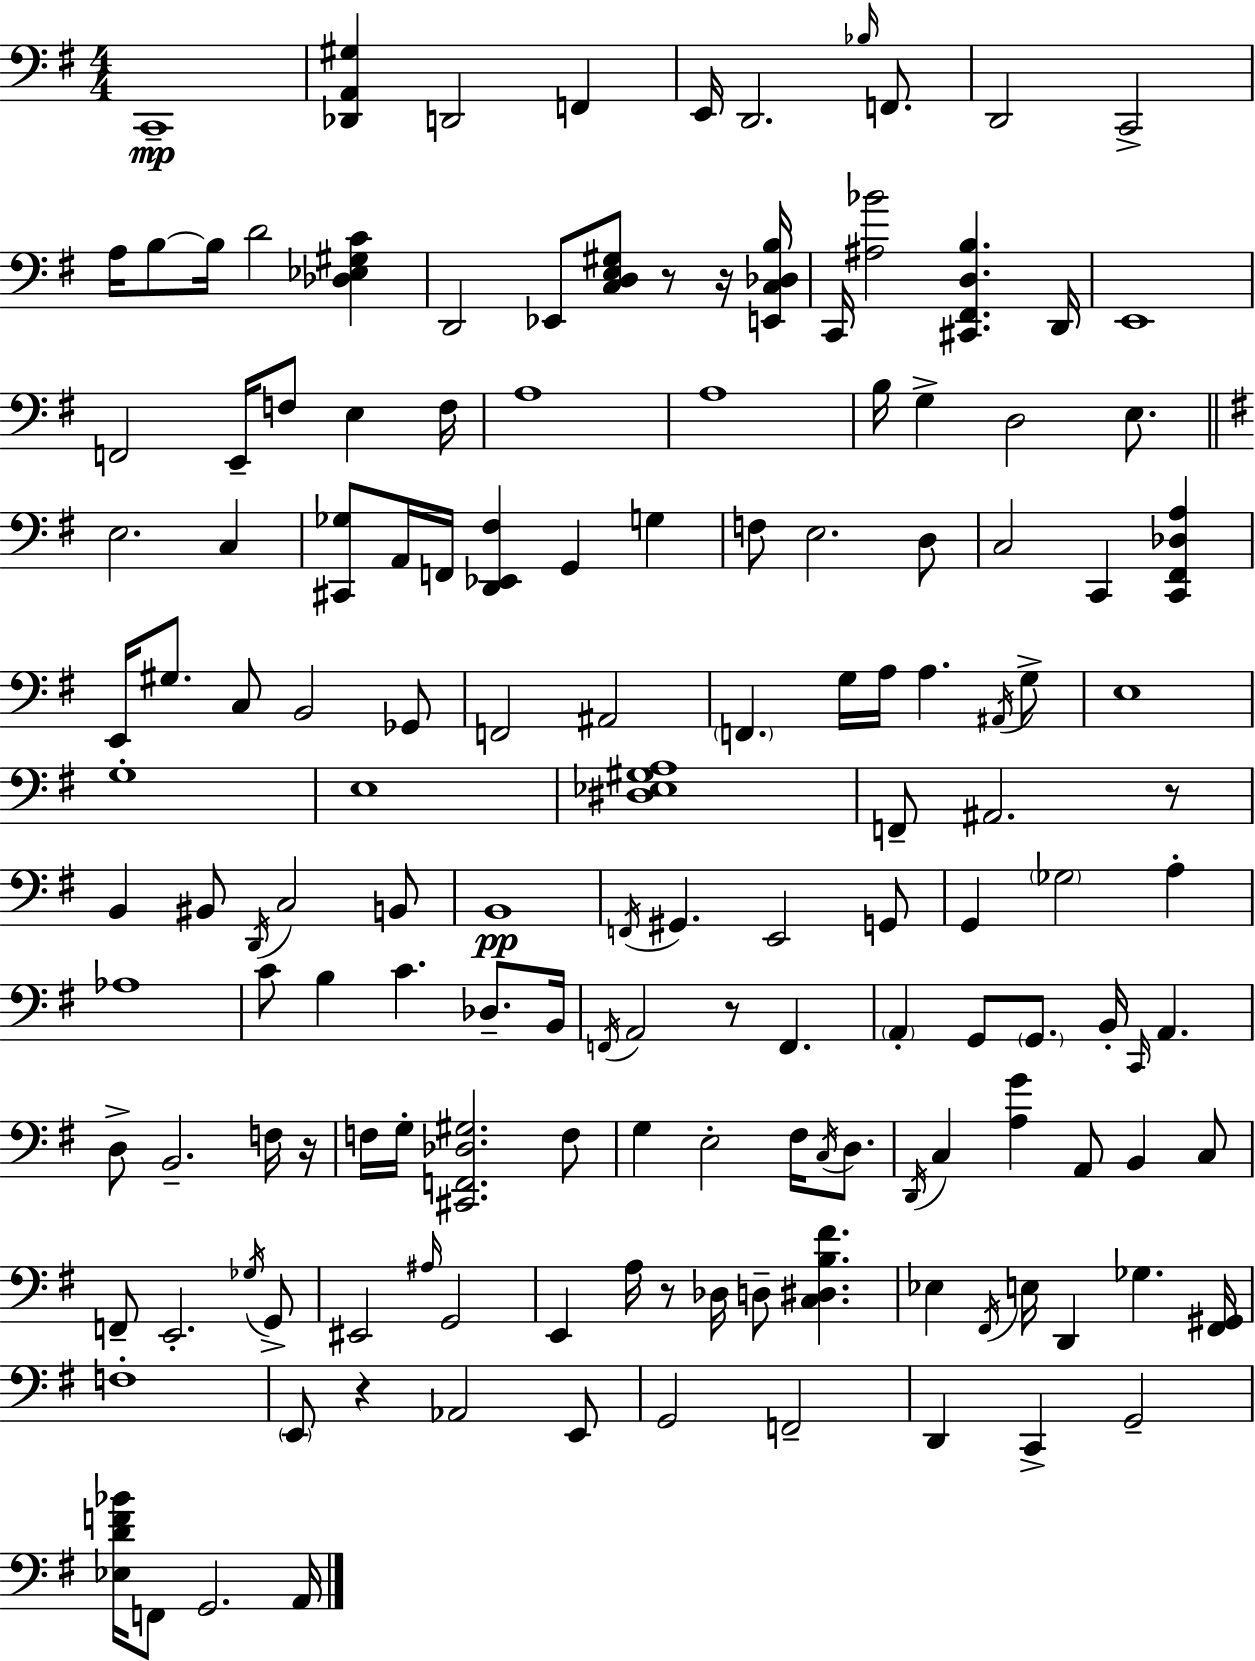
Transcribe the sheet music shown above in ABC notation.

X:1
T:
M:4/4
L:1/8
K:G clef=bass
!mp!!tenuto!C,,8 | [_D,,A,,^G,]2 =D,,4 =F,,2 | E,,/2 D,,6 {_B,/2} =F,,3/2 | D,,4 !accent!C,,4 |
A,/2 B,- B,/2 D4 [_D,_E,^G,C]2 | D,,4 _E,, [C,D,=E,^G,] z z/2 [=E,,C,_D,B,]/2 | C,,/2 [^A,_B]4 [^C,,F,,D,=B,]3 D,,/2 | E,,8 |
=F,,4 !tenuto!E,,/2 =F, E,2 =F,/2 | A,8 | A,8 | B,/2 !accent!G,2 D,4 E,3/2 ||
K:G clef=bass
E,6 C,2 | [^C,,_G,] A,,/2 =F,,/2 [D,,_E,,^F,]2 =G,,2 =G,2 | =F, E,6 D, | C,4 C,,2 [C,,F,,_D,A,]2 |
E,,/2 ^G,3/2 C, B,,4 _G,, | =F,,4 ^A,,4 | =F,,3 G,/2 A,/2 A,3 {/^A,,/2} !accent!G, | E,8 |
.G,8 | E,8 | [^D,_E,^G,A,]8 | !tenuto!=F,, ^A,,6 z |
B,,2 ^B,, {/D,,/2} C,4 =B,, | !pp!B,,8 | {/=F,,/2} ^G,,3 E,,4 =G,, | G,,2 _G,4 .A,2 |
_A,8 | C B,2 C3 !tenuto!_D,3/2 B,,/2 | {/=F,,/2} A,,4 z =F,,3 | .A,,2 G,, G,,3/2 .B,,/2 {C,,/2} A,,3 |
!accent!D, !tenuto!B,,6 =F,/2 z/2 | =F,/2 .G,/2 [^C,,=F,,_D,^G,]6 =F, | G,2 .E,4 F,/2 {/C,/2} D,3/2 | {/D,,/2} C,2 [A,G]2 A,, B,,2 C, |
!tenuto!=F,, .E,,6 {/_G,/2} !accent!=G,, | ^E,,4 {^A,/2} G,,4 | E,,2 A,/2 z _D,/2 !tenuto!=D, [C,^D,B,F]3 | _E,2 {/F,,/2} =E,/2 D,,2 _G,3 [F,,^G,,]/2 |
.=F,8 | E,, z2 _A,,4 E,, | G,,4 !tenuto!=F,,4 | D,,2 !accent!C,,2 !tenuto!G,,4 |
[_E,D=F_B]/2 =F,, G,,6 A,,/2 |]